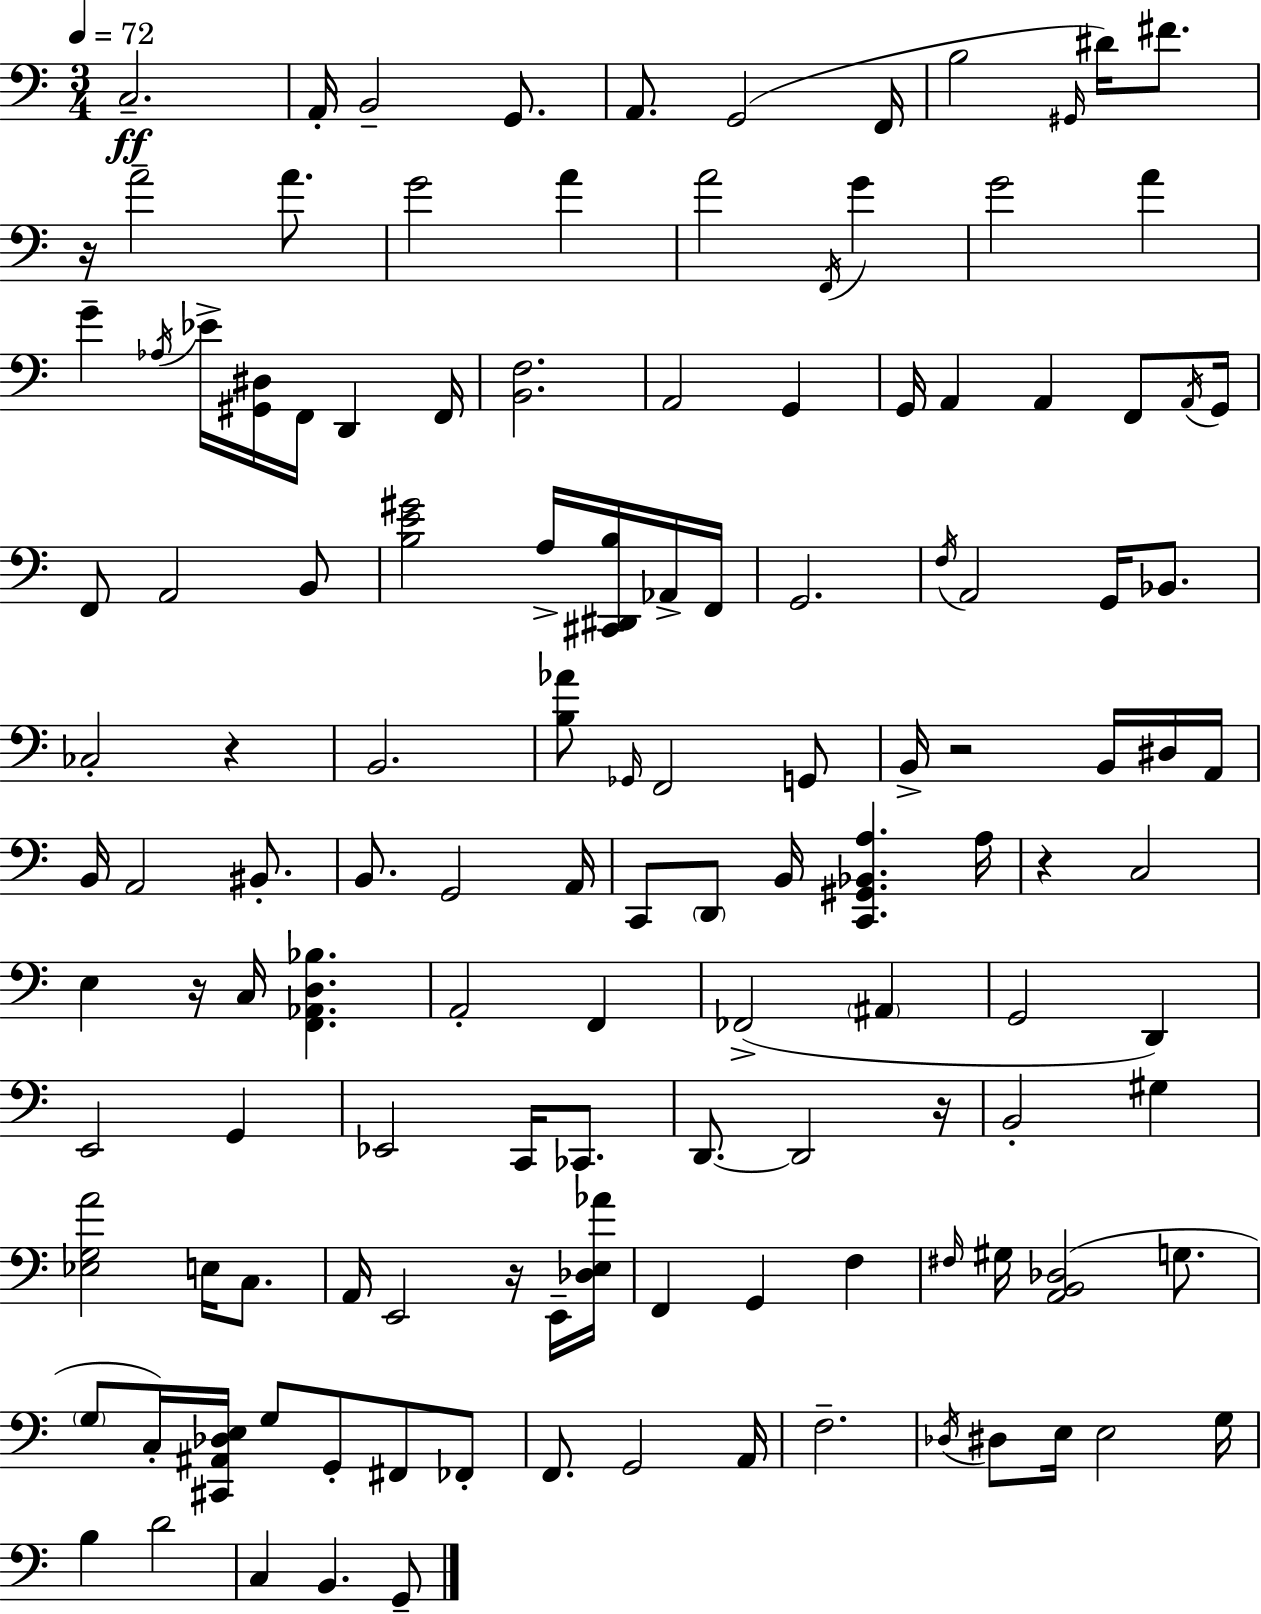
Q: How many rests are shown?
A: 7